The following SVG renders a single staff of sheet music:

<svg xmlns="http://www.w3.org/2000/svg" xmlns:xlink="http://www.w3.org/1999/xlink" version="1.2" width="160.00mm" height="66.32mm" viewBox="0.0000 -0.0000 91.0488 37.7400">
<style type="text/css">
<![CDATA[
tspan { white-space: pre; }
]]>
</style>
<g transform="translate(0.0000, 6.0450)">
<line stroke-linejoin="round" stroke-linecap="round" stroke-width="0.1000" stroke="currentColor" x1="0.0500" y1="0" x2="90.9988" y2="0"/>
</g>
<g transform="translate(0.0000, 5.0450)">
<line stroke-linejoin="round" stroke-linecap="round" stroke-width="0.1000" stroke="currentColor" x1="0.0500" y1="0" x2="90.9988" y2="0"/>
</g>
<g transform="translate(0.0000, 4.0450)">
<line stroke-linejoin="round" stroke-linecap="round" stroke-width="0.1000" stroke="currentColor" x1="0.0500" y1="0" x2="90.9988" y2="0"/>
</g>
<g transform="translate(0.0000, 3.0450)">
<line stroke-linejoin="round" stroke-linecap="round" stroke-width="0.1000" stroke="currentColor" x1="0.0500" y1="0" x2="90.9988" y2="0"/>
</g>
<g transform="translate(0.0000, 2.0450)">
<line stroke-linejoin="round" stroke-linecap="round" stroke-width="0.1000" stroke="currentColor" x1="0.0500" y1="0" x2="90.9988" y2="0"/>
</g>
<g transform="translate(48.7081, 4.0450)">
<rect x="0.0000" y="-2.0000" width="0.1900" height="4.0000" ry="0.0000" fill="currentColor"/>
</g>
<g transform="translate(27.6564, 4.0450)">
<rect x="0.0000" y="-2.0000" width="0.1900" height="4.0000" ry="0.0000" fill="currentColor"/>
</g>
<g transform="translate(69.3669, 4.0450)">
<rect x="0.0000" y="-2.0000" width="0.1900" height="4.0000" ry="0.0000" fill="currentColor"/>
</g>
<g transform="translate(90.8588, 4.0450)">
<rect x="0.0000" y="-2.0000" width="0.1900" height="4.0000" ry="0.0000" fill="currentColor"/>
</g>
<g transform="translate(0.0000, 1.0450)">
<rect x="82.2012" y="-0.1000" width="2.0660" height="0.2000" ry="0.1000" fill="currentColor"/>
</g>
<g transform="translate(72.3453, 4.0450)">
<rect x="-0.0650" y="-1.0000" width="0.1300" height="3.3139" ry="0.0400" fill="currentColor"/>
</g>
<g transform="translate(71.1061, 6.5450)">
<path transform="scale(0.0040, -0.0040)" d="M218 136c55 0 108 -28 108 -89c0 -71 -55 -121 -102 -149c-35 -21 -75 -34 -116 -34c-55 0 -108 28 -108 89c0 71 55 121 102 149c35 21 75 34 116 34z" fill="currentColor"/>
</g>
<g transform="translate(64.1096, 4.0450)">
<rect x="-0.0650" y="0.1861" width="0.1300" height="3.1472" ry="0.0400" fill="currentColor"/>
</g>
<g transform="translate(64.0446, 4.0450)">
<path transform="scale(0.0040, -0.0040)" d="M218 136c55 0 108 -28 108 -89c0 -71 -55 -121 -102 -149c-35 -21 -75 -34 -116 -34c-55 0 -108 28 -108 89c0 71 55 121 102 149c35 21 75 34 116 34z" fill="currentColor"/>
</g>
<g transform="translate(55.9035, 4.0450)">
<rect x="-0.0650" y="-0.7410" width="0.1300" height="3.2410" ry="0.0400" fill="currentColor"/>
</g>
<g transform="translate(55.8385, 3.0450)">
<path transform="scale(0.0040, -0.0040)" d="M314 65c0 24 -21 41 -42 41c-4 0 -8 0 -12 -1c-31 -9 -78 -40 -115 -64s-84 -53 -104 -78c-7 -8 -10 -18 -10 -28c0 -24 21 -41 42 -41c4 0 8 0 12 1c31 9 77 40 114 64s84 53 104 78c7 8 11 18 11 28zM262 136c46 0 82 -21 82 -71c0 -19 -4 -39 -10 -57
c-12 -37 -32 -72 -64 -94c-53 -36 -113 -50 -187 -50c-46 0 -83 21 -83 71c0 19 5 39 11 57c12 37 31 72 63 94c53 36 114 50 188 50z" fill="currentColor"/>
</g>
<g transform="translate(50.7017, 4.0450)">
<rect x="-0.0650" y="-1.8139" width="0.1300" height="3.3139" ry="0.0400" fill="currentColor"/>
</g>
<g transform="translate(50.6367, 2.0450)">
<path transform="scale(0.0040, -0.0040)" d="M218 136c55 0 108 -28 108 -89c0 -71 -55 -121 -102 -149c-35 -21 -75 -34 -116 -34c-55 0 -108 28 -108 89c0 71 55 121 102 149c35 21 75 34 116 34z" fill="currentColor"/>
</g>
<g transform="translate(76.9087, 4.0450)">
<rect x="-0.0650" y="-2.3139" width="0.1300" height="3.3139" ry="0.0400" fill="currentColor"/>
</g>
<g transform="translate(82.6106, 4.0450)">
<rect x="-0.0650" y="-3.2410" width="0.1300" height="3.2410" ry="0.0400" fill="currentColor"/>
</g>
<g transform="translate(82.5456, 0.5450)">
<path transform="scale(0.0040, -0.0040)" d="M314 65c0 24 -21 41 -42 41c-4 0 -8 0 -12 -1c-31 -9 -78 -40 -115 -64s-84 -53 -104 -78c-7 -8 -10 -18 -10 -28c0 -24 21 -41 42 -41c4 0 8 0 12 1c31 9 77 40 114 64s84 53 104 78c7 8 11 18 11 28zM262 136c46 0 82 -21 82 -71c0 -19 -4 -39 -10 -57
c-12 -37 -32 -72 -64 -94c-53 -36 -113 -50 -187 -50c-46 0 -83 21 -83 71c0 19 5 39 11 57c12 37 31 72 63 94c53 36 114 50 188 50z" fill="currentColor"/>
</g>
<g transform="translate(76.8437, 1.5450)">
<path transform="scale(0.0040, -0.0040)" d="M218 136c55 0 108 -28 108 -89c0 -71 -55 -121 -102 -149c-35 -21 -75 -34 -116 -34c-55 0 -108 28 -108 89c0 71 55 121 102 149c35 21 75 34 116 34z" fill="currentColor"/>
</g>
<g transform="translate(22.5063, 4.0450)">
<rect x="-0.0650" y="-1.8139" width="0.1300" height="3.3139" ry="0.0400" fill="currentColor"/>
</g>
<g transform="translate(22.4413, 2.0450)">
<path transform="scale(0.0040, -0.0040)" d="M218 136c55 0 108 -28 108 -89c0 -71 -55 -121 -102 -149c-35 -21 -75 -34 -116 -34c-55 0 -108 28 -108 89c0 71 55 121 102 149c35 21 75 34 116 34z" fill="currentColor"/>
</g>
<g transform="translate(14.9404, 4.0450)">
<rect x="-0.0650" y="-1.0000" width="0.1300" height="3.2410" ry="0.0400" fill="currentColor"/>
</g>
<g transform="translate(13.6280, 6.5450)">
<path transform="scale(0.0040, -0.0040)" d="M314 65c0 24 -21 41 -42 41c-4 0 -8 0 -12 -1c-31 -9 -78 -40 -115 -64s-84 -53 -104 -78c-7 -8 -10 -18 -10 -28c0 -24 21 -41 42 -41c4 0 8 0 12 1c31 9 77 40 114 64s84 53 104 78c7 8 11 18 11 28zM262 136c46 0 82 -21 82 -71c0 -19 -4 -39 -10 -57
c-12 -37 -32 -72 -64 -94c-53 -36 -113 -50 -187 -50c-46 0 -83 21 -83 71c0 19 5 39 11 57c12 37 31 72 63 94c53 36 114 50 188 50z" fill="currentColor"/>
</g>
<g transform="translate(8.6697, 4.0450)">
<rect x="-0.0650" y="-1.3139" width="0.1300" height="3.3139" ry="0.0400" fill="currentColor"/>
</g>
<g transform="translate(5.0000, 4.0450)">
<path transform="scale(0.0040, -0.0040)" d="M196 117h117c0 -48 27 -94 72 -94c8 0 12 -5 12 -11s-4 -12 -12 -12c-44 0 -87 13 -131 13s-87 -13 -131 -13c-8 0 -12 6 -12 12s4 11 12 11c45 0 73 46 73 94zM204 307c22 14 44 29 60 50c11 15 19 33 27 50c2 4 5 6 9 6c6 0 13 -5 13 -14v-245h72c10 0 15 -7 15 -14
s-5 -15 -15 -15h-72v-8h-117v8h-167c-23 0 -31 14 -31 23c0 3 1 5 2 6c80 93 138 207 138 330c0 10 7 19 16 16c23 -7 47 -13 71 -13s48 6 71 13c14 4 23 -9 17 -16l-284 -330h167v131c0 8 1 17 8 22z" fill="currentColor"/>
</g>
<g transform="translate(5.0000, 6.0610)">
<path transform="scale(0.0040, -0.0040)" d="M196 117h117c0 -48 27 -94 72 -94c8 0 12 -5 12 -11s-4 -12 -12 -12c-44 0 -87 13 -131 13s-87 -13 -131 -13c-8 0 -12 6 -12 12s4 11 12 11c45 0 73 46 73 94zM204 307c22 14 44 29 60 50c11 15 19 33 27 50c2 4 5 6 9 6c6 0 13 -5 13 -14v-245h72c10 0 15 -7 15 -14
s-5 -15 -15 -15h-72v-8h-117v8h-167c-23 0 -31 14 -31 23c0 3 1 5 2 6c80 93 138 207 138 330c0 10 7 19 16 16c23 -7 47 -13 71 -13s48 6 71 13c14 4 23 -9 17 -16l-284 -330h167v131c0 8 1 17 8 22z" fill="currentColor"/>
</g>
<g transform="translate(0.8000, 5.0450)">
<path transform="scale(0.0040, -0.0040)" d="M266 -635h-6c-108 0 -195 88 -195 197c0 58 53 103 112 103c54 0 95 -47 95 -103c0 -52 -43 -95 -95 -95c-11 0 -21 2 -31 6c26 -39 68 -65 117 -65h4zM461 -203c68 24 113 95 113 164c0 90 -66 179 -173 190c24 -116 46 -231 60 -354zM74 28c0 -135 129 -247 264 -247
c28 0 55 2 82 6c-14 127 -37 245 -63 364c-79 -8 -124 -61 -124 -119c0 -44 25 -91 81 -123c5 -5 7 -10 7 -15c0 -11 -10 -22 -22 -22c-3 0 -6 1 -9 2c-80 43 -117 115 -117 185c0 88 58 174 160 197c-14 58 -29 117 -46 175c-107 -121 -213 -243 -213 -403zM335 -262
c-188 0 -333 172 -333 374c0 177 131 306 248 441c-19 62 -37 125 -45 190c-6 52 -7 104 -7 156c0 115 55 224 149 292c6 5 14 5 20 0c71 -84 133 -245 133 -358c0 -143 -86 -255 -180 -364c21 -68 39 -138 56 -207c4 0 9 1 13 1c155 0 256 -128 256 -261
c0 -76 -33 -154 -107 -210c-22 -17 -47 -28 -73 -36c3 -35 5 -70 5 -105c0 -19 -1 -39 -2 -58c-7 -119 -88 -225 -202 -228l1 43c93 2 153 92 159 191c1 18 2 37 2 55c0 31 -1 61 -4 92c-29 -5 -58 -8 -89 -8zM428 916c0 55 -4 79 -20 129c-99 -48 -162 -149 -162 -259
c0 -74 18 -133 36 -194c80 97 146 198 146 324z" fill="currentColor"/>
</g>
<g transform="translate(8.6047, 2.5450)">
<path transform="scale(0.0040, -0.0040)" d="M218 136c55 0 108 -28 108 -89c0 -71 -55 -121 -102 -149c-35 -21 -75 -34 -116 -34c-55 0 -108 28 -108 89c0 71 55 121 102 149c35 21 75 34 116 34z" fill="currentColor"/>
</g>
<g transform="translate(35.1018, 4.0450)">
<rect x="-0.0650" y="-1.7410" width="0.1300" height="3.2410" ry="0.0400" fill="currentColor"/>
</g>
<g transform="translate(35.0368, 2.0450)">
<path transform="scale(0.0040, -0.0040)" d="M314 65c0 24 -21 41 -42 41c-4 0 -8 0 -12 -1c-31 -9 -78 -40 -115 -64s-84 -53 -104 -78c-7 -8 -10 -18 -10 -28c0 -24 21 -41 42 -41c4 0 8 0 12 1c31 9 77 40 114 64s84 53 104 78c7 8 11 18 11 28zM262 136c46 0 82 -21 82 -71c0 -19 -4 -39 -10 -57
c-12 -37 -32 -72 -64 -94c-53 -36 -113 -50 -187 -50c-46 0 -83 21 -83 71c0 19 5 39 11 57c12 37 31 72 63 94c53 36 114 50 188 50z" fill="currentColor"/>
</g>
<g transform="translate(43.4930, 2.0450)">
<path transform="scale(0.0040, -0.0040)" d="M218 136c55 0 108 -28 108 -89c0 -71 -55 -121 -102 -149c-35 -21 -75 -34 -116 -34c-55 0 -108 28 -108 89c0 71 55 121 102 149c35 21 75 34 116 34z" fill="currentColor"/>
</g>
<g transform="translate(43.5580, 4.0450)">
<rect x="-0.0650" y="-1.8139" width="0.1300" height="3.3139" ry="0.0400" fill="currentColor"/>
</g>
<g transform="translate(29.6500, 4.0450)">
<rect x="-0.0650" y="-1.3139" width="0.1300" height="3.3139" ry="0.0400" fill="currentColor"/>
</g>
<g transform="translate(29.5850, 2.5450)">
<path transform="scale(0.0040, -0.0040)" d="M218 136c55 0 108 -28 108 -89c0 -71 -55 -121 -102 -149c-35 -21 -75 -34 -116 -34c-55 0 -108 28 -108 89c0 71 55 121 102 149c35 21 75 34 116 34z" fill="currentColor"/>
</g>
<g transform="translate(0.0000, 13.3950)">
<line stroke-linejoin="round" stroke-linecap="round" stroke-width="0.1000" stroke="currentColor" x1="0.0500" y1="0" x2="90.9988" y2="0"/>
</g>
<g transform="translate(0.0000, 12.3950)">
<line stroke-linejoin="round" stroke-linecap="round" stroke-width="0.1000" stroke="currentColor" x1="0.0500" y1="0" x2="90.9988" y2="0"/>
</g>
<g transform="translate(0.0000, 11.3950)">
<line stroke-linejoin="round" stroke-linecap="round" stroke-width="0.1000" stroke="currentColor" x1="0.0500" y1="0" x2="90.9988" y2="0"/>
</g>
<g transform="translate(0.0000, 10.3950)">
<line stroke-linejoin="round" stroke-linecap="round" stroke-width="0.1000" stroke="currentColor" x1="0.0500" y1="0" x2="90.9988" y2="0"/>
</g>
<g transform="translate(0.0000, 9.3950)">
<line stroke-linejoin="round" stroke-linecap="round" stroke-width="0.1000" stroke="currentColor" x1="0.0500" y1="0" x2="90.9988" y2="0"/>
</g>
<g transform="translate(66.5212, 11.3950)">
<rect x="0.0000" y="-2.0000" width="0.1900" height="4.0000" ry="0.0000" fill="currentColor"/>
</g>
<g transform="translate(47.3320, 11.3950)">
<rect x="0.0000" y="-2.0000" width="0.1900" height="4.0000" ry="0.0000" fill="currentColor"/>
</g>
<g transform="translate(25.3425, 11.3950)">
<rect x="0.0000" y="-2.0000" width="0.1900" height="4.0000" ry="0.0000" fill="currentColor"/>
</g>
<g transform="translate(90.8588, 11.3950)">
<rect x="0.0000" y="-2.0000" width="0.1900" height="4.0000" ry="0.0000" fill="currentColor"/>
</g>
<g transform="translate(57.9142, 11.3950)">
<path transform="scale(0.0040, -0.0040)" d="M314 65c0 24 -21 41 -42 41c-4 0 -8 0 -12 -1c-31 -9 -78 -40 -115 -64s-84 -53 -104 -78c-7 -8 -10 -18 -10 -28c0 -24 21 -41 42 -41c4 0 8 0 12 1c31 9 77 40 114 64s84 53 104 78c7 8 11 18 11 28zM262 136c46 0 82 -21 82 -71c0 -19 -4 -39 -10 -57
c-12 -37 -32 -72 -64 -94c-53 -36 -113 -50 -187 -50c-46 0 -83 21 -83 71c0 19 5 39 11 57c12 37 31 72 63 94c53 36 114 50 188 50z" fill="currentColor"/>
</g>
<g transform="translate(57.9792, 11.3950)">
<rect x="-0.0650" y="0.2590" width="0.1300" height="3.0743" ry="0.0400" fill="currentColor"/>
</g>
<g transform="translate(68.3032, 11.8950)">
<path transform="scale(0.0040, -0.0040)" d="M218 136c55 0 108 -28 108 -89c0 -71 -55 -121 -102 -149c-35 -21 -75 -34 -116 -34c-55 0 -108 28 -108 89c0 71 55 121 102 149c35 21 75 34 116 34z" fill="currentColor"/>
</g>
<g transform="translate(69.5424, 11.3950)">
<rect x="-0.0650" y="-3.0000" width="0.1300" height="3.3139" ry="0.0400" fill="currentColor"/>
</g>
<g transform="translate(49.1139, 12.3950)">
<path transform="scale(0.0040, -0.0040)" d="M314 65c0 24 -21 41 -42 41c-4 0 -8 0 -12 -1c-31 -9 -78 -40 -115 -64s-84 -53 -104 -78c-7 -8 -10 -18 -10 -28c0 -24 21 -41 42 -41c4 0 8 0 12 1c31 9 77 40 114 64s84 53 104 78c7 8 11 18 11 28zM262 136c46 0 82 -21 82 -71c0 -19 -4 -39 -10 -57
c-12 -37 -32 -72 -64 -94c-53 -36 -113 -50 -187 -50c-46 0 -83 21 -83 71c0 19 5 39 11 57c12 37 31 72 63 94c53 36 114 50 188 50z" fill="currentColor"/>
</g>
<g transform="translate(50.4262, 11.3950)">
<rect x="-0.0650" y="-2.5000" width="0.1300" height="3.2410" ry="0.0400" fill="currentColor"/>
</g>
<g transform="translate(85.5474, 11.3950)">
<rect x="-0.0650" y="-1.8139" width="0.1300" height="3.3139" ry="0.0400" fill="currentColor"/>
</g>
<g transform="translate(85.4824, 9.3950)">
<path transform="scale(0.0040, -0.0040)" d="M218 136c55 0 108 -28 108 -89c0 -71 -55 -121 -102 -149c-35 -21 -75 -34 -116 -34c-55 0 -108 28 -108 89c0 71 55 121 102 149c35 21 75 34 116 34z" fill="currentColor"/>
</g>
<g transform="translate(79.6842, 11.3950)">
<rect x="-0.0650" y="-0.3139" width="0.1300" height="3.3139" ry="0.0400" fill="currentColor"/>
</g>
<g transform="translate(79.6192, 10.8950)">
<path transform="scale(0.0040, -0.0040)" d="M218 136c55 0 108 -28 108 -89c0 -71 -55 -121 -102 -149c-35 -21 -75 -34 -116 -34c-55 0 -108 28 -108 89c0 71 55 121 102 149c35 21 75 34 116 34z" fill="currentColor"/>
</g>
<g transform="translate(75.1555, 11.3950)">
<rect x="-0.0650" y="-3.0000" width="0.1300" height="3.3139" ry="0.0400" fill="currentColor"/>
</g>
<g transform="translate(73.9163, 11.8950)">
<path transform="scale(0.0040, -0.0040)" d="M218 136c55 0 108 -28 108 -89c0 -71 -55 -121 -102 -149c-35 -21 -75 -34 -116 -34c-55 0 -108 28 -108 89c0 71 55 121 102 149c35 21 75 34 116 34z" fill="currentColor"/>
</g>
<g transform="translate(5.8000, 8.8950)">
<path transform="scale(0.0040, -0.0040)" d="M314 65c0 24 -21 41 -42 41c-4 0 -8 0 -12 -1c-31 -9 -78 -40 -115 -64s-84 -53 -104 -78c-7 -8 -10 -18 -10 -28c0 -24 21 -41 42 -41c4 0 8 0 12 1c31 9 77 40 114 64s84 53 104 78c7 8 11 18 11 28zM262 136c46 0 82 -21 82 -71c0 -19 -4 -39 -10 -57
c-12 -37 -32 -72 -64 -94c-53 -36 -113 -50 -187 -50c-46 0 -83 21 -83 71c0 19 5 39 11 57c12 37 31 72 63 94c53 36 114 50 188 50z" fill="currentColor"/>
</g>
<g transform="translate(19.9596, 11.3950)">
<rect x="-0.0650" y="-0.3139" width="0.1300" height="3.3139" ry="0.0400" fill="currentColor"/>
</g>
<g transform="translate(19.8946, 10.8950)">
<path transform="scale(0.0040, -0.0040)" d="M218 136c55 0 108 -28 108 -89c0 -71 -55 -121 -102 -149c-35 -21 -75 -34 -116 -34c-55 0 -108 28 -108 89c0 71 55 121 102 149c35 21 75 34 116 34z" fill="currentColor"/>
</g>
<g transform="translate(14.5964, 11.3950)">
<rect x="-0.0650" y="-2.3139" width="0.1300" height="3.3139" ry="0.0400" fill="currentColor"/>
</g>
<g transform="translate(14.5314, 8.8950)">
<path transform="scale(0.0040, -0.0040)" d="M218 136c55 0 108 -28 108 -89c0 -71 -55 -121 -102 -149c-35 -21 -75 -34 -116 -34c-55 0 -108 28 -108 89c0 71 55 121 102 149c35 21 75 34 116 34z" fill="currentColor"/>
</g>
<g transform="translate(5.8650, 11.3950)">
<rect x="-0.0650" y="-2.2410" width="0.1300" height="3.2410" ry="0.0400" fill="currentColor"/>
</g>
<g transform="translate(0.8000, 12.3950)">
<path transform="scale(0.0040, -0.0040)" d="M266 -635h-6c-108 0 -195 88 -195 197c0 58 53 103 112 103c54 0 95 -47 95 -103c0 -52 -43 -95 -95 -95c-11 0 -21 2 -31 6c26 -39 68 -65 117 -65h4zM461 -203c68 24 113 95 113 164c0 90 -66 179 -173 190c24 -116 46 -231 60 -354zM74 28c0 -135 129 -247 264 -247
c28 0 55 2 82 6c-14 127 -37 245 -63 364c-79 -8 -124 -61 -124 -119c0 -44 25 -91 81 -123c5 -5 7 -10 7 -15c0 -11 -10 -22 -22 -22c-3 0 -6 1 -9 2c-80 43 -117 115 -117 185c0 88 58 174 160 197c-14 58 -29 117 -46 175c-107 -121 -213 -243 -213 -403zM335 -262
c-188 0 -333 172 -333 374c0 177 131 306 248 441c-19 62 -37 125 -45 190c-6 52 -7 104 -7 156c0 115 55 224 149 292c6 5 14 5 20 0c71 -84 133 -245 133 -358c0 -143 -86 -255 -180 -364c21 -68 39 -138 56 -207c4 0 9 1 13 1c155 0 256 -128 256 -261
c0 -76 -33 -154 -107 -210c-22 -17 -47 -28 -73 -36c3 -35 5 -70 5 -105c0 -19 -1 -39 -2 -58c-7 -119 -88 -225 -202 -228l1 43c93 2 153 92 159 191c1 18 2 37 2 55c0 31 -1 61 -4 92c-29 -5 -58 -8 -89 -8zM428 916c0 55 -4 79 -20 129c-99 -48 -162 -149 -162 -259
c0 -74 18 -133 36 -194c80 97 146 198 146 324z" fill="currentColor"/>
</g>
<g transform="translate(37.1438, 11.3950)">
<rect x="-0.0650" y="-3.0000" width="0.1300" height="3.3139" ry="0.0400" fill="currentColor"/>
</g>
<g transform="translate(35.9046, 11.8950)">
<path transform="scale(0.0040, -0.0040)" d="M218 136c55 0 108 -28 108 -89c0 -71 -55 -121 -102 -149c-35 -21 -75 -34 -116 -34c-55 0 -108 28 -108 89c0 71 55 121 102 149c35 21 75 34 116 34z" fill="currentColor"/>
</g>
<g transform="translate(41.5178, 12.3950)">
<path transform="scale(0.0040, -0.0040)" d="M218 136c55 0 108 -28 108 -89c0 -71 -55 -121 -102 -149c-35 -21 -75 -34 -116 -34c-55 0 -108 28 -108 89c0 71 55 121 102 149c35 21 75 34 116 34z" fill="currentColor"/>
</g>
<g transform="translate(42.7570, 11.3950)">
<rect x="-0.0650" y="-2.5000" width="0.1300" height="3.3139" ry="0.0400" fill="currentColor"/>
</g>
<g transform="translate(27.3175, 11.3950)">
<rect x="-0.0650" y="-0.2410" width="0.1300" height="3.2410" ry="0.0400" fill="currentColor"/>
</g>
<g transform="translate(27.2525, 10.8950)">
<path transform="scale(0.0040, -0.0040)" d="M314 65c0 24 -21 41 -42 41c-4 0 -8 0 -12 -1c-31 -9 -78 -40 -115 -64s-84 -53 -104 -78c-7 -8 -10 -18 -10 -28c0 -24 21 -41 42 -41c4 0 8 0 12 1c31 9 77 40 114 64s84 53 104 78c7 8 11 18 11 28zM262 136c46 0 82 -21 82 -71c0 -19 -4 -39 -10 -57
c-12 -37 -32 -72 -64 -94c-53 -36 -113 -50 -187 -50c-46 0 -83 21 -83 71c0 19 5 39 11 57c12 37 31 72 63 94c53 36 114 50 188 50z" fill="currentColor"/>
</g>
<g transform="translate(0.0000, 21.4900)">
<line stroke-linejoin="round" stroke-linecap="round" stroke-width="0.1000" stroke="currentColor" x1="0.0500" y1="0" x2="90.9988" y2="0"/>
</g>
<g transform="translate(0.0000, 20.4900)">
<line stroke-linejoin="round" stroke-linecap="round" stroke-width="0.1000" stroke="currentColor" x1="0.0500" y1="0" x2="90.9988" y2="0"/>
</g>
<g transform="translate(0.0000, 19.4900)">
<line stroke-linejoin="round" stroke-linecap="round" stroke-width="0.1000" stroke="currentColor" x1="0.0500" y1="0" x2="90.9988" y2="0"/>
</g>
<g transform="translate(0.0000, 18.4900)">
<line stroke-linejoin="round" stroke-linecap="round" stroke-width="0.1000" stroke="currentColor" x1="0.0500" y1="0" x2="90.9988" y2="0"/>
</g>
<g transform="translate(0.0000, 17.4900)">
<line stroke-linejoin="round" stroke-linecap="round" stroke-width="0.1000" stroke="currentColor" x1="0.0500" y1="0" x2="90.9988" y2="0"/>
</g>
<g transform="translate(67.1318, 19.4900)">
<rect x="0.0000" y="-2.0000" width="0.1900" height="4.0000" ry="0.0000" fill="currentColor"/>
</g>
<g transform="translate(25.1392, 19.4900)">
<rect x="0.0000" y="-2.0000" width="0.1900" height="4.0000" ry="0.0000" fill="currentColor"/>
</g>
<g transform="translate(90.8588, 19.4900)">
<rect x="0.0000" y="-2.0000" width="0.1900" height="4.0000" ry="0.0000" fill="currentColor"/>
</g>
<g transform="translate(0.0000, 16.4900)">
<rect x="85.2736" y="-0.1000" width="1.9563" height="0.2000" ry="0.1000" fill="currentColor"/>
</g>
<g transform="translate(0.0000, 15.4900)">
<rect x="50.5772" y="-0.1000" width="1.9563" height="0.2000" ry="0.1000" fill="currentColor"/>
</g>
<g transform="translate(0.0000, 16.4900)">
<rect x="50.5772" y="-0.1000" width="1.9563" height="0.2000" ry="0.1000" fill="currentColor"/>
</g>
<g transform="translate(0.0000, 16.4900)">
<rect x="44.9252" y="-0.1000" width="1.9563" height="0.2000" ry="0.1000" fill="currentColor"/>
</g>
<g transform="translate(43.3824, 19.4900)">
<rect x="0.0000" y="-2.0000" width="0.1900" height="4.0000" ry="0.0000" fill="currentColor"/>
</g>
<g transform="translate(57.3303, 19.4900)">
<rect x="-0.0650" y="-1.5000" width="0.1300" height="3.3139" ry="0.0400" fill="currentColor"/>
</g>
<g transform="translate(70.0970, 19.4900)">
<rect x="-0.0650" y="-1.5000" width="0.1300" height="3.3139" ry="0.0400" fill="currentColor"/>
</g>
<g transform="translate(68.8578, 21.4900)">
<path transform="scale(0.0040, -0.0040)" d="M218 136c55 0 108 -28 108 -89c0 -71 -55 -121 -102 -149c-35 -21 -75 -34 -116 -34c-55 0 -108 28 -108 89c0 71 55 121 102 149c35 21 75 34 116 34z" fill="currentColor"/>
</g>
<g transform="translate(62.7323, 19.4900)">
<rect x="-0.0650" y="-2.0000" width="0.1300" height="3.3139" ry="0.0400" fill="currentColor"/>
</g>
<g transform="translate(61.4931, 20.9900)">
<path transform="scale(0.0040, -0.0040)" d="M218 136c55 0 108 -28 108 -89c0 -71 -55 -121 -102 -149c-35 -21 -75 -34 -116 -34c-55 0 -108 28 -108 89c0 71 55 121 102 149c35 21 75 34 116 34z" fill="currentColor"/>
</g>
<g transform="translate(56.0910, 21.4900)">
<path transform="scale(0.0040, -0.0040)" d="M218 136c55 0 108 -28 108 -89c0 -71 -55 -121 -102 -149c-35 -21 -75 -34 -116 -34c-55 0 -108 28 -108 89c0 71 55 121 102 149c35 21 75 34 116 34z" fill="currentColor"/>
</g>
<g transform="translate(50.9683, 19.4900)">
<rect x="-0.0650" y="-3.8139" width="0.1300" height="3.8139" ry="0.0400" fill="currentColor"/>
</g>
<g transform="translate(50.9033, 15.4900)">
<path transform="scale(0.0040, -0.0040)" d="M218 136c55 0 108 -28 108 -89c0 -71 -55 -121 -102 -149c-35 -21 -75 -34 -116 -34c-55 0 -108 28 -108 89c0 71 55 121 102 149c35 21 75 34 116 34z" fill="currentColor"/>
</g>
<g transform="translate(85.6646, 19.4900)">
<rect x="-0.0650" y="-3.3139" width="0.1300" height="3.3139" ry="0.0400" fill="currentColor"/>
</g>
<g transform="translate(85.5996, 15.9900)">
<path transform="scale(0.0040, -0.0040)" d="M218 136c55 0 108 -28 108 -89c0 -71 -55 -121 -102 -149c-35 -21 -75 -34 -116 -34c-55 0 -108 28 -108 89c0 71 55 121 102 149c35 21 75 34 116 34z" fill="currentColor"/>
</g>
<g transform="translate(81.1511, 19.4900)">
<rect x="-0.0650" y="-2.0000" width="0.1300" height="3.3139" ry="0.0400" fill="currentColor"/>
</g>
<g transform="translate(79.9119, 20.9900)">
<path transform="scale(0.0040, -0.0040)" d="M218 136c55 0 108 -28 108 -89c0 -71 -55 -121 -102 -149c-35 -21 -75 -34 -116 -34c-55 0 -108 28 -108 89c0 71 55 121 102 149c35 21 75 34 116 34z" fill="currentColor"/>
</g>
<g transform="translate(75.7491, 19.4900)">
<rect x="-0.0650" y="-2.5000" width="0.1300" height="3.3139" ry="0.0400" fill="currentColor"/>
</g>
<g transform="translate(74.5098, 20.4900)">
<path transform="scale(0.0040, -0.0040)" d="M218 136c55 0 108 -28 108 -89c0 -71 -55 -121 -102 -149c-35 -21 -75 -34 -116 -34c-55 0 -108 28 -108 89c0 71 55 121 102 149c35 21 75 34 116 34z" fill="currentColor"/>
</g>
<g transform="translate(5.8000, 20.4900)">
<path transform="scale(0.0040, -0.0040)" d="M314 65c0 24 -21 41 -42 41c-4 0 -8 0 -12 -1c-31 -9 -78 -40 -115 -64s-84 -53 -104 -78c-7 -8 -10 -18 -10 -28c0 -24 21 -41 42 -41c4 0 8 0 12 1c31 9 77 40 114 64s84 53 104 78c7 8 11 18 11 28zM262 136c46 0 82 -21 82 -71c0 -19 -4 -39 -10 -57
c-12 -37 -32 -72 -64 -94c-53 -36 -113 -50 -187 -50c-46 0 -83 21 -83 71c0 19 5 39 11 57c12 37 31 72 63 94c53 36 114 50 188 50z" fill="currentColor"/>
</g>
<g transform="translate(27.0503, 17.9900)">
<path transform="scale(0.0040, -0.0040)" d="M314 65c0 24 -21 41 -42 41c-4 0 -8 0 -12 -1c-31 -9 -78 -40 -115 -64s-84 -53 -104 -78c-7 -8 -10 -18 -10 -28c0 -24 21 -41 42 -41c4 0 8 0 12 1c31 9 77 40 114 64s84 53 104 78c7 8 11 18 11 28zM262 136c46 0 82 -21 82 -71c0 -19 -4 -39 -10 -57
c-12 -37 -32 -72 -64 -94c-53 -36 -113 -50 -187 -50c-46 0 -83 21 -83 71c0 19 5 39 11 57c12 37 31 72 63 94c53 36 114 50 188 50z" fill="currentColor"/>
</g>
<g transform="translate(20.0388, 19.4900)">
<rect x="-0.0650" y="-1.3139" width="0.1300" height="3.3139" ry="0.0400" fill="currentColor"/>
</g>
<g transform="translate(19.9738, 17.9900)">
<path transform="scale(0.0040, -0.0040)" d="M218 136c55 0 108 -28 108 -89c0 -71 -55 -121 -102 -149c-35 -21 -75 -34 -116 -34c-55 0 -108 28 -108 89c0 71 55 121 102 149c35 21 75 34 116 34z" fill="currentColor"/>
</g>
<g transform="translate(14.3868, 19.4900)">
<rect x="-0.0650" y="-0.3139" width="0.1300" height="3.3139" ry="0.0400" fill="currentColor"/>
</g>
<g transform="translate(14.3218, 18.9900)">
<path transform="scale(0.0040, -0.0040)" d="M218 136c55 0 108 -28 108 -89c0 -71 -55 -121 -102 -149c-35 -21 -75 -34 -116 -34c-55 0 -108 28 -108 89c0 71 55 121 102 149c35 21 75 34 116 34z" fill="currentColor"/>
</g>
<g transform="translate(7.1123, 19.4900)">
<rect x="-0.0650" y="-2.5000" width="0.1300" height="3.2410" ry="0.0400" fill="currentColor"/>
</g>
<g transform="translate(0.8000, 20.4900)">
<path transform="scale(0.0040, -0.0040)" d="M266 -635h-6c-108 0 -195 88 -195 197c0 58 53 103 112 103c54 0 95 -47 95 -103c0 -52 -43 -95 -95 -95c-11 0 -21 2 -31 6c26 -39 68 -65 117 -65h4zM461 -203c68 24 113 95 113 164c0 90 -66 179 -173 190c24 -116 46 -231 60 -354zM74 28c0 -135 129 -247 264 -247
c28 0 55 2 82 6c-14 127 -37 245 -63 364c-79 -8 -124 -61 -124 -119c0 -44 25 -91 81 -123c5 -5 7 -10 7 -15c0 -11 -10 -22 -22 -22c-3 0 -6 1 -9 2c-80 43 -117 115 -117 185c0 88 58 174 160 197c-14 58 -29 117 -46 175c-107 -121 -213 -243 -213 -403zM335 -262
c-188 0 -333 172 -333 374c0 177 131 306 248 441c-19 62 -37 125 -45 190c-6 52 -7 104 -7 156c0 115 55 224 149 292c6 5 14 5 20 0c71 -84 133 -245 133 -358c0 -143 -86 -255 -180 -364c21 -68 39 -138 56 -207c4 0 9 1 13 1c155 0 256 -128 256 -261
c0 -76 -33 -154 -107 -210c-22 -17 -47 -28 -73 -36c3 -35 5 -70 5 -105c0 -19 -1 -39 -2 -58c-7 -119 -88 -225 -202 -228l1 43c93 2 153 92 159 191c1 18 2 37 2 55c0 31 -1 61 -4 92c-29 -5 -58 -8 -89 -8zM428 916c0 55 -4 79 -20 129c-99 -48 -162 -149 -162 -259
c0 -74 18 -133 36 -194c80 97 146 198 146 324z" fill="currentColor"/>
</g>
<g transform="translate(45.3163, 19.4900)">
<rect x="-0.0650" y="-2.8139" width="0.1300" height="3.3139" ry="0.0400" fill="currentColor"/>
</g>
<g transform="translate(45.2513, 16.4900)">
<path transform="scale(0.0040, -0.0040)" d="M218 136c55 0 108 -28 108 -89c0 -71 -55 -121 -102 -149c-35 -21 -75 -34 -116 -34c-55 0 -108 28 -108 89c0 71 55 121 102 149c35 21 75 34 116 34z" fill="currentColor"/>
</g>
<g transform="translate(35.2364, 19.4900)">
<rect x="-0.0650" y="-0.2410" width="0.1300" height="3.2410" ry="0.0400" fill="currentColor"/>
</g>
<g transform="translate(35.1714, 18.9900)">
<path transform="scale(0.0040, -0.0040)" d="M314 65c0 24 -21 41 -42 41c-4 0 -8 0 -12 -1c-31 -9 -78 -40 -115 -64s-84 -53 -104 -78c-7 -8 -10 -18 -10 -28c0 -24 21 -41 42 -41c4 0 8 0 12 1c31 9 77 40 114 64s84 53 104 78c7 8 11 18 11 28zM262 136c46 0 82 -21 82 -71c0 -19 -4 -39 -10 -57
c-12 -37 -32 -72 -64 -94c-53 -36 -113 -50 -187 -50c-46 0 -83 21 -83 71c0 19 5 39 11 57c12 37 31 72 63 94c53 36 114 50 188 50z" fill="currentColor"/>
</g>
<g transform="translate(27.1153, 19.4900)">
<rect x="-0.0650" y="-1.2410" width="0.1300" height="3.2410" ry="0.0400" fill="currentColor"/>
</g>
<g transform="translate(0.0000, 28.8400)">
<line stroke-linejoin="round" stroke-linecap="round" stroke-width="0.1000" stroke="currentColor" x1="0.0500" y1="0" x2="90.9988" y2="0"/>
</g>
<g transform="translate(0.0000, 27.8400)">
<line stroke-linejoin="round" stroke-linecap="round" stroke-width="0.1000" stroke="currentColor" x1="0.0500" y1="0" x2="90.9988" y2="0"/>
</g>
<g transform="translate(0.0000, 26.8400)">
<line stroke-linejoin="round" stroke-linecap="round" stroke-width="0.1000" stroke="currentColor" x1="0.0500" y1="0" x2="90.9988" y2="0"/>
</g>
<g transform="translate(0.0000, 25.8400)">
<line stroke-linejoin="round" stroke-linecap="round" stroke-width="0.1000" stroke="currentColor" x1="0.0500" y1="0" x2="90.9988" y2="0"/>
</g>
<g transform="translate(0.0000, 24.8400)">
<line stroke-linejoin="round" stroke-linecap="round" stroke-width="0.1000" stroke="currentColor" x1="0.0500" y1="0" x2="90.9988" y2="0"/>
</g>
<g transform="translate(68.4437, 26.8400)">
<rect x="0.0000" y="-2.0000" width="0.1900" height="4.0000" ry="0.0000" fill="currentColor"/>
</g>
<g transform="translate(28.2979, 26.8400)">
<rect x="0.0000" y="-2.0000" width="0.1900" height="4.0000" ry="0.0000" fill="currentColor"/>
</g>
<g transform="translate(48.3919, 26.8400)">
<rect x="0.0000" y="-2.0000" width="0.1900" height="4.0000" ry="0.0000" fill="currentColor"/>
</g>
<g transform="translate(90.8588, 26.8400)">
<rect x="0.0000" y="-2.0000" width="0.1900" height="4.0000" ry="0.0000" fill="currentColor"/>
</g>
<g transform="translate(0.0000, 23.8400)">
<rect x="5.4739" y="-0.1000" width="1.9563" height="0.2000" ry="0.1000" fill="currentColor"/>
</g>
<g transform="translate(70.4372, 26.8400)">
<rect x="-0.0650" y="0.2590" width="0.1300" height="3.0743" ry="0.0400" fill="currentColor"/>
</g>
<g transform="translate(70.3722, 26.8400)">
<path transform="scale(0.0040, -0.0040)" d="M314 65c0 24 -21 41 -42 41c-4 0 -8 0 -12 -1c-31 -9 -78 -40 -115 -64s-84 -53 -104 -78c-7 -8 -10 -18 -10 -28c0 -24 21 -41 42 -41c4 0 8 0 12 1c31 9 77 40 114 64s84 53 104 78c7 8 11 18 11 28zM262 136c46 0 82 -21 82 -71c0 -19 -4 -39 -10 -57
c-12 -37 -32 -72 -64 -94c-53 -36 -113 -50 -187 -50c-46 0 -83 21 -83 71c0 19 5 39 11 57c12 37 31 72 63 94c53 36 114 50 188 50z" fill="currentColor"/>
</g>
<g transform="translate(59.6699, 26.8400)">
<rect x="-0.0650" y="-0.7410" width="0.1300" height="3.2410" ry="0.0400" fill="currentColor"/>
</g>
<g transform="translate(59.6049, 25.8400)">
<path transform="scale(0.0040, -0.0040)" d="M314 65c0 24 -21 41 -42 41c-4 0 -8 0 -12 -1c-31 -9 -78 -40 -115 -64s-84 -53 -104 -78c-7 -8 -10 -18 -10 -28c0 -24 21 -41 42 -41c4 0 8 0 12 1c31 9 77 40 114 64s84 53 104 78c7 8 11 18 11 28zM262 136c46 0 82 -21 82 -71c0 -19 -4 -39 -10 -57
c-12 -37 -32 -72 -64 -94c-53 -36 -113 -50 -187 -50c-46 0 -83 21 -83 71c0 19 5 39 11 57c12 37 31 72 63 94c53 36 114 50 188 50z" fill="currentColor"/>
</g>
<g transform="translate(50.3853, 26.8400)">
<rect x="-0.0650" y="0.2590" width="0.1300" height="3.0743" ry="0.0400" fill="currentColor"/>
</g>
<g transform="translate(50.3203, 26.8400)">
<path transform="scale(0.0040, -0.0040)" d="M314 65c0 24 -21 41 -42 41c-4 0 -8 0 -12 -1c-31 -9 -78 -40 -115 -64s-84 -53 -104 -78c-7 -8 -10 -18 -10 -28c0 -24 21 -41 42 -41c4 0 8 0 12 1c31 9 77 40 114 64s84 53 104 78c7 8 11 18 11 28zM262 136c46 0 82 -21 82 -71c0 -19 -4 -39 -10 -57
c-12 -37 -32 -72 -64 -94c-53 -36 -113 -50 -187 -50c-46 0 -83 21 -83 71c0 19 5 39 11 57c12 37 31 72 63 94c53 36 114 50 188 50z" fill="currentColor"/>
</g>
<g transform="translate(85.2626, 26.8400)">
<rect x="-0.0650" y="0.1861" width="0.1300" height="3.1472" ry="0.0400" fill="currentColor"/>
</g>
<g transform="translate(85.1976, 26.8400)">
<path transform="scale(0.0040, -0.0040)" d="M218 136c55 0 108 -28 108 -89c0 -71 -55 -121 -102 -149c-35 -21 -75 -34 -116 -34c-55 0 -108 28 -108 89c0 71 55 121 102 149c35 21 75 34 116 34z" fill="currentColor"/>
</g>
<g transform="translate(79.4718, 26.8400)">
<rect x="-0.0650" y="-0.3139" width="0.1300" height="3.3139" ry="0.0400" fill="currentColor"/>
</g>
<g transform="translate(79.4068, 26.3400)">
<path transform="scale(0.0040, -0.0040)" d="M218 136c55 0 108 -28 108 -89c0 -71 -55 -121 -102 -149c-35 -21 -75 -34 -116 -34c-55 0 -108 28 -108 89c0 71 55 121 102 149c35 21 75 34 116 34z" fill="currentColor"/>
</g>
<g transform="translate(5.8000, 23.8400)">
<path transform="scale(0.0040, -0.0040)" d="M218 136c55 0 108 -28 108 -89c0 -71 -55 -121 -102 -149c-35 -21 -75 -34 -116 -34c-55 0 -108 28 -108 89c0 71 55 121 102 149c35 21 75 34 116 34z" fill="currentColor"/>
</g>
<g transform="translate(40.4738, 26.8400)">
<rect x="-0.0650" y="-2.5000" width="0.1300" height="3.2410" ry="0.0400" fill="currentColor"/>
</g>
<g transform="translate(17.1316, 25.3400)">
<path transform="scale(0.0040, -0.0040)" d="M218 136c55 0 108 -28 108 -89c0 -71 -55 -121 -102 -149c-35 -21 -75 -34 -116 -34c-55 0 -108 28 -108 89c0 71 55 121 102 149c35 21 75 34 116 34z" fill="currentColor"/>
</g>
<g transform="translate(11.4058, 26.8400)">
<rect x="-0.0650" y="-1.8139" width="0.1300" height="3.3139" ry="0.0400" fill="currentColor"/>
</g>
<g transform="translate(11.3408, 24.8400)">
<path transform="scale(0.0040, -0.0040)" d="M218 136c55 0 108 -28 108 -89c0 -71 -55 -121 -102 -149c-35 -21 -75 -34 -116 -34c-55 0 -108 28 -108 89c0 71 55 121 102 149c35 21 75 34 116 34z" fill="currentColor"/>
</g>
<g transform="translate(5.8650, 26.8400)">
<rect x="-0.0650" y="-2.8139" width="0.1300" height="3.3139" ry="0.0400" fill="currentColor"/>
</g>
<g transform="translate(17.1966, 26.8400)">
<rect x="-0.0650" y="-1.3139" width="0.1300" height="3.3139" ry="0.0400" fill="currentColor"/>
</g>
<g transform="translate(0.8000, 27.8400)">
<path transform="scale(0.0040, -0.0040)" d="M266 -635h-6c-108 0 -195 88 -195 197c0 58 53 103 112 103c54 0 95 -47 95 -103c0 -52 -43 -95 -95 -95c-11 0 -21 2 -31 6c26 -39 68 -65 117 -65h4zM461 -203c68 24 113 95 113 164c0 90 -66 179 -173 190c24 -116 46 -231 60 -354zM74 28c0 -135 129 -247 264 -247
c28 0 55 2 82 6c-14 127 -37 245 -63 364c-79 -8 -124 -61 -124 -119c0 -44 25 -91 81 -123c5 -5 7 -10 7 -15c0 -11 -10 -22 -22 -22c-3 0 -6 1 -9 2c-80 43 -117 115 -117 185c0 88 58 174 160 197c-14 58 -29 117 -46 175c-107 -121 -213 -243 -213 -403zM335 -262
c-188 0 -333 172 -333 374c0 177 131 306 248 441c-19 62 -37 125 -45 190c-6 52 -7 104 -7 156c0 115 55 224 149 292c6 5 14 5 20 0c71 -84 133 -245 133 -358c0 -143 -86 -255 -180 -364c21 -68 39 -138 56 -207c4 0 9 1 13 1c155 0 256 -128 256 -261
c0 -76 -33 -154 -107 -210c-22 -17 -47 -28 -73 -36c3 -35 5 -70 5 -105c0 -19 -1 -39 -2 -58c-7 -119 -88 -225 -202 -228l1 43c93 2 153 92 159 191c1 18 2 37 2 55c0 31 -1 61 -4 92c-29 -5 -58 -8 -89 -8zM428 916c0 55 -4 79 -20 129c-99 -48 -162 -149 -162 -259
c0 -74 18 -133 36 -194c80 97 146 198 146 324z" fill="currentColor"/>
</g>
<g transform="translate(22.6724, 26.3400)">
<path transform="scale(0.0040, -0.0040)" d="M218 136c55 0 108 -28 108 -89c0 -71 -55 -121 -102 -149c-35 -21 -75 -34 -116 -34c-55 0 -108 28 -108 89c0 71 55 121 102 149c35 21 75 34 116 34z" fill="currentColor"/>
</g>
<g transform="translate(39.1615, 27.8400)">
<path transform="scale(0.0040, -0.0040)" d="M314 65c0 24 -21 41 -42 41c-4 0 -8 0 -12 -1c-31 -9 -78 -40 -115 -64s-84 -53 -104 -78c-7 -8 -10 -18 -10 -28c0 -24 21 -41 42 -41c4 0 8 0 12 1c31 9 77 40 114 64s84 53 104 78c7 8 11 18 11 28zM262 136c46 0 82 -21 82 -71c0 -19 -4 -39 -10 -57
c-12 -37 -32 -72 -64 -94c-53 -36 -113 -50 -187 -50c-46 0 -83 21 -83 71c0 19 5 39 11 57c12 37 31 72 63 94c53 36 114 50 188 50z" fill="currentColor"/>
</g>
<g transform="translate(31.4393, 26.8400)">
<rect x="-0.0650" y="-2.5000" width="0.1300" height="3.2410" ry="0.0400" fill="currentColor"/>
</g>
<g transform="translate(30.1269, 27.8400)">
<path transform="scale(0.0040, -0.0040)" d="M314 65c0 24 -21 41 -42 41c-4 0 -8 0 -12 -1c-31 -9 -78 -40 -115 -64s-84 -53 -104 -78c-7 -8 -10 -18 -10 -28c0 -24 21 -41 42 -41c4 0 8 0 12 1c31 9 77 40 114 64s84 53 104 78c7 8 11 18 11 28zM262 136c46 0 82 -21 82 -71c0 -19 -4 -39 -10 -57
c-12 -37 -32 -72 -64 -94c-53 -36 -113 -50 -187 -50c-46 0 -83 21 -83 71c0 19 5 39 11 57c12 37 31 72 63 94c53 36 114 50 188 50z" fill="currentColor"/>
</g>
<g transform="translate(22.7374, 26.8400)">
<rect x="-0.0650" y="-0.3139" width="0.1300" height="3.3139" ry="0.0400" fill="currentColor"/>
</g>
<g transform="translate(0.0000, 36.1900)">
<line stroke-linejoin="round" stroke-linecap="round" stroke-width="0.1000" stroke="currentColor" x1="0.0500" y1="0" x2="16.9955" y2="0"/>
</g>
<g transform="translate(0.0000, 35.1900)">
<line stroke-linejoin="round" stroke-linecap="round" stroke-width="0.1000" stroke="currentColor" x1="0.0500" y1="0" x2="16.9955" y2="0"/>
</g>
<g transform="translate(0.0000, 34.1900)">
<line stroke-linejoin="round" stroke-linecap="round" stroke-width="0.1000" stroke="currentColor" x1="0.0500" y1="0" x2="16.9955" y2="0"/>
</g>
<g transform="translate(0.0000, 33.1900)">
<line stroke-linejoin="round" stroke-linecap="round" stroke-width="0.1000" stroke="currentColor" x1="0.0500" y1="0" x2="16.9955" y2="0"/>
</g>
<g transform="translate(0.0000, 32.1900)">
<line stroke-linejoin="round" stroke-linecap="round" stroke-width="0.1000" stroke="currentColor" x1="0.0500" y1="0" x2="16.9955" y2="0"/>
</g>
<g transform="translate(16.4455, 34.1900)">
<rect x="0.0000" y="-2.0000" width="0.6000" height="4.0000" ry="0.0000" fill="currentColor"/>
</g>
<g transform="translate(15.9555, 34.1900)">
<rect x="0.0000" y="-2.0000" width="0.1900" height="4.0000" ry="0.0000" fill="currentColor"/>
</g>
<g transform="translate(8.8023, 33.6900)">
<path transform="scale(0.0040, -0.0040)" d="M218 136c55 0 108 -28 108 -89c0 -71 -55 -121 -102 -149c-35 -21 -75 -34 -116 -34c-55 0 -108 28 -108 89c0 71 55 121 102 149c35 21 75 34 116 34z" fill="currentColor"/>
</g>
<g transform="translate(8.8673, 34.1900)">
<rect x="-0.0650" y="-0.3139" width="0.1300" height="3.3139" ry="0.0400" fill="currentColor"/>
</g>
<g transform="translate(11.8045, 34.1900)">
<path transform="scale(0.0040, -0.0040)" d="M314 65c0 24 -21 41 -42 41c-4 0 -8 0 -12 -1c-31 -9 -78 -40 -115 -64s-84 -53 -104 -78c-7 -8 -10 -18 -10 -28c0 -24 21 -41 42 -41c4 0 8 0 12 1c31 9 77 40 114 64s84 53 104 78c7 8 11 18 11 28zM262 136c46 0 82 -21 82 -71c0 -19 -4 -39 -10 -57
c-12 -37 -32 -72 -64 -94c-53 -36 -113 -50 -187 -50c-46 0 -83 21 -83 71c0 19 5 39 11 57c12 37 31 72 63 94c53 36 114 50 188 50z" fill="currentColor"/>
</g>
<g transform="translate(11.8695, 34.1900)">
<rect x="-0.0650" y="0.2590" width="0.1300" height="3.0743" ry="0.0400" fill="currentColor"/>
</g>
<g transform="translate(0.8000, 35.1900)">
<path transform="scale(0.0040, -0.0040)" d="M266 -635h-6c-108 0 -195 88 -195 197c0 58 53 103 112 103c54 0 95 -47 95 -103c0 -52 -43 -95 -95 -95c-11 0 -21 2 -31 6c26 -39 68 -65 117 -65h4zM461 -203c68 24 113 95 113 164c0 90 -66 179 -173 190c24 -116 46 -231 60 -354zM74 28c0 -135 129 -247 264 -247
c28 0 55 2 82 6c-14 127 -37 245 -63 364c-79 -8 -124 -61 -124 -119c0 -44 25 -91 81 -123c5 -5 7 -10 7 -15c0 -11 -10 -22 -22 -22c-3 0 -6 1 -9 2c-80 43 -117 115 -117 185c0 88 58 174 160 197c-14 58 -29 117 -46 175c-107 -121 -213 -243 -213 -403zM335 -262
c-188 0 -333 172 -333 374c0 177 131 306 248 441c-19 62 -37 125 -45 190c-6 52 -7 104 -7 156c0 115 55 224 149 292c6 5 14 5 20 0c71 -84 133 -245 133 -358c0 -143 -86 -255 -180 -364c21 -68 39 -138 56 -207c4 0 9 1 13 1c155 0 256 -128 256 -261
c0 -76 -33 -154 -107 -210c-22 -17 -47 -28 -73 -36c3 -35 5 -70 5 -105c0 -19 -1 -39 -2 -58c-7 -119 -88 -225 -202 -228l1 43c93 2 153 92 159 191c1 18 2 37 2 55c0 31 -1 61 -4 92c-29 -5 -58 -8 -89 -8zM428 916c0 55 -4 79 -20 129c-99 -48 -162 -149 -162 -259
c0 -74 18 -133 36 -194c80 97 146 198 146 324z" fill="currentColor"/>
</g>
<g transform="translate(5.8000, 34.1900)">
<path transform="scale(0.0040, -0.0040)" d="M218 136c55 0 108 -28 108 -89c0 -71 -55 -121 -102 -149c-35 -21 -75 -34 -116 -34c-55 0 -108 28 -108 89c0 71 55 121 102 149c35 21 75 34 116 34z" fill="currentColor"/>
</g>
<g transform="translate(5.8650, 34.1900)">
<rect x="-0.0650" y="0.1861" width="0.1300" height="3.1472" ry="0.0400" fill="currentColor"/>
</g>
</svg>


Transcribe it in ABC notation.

X:1
T:
M:4/4
L:1/8
K:C
e2 D4 f2 | e2 f4 f2 | f2 d4 B2 | D2 g2 b4 |
g4 g2 c2 | c4 A2 G2 | G4 B4 | A2 A2 c2 f2 |
G4 c2 e2 | e4 c4 | a2 c'2 E2 F2 | E2 G2 F2 b2 |
a2 f2 e2 c2 | G4 G4 | B4 d4 | B4 c2 B2 |
B2 c2 B4 |]